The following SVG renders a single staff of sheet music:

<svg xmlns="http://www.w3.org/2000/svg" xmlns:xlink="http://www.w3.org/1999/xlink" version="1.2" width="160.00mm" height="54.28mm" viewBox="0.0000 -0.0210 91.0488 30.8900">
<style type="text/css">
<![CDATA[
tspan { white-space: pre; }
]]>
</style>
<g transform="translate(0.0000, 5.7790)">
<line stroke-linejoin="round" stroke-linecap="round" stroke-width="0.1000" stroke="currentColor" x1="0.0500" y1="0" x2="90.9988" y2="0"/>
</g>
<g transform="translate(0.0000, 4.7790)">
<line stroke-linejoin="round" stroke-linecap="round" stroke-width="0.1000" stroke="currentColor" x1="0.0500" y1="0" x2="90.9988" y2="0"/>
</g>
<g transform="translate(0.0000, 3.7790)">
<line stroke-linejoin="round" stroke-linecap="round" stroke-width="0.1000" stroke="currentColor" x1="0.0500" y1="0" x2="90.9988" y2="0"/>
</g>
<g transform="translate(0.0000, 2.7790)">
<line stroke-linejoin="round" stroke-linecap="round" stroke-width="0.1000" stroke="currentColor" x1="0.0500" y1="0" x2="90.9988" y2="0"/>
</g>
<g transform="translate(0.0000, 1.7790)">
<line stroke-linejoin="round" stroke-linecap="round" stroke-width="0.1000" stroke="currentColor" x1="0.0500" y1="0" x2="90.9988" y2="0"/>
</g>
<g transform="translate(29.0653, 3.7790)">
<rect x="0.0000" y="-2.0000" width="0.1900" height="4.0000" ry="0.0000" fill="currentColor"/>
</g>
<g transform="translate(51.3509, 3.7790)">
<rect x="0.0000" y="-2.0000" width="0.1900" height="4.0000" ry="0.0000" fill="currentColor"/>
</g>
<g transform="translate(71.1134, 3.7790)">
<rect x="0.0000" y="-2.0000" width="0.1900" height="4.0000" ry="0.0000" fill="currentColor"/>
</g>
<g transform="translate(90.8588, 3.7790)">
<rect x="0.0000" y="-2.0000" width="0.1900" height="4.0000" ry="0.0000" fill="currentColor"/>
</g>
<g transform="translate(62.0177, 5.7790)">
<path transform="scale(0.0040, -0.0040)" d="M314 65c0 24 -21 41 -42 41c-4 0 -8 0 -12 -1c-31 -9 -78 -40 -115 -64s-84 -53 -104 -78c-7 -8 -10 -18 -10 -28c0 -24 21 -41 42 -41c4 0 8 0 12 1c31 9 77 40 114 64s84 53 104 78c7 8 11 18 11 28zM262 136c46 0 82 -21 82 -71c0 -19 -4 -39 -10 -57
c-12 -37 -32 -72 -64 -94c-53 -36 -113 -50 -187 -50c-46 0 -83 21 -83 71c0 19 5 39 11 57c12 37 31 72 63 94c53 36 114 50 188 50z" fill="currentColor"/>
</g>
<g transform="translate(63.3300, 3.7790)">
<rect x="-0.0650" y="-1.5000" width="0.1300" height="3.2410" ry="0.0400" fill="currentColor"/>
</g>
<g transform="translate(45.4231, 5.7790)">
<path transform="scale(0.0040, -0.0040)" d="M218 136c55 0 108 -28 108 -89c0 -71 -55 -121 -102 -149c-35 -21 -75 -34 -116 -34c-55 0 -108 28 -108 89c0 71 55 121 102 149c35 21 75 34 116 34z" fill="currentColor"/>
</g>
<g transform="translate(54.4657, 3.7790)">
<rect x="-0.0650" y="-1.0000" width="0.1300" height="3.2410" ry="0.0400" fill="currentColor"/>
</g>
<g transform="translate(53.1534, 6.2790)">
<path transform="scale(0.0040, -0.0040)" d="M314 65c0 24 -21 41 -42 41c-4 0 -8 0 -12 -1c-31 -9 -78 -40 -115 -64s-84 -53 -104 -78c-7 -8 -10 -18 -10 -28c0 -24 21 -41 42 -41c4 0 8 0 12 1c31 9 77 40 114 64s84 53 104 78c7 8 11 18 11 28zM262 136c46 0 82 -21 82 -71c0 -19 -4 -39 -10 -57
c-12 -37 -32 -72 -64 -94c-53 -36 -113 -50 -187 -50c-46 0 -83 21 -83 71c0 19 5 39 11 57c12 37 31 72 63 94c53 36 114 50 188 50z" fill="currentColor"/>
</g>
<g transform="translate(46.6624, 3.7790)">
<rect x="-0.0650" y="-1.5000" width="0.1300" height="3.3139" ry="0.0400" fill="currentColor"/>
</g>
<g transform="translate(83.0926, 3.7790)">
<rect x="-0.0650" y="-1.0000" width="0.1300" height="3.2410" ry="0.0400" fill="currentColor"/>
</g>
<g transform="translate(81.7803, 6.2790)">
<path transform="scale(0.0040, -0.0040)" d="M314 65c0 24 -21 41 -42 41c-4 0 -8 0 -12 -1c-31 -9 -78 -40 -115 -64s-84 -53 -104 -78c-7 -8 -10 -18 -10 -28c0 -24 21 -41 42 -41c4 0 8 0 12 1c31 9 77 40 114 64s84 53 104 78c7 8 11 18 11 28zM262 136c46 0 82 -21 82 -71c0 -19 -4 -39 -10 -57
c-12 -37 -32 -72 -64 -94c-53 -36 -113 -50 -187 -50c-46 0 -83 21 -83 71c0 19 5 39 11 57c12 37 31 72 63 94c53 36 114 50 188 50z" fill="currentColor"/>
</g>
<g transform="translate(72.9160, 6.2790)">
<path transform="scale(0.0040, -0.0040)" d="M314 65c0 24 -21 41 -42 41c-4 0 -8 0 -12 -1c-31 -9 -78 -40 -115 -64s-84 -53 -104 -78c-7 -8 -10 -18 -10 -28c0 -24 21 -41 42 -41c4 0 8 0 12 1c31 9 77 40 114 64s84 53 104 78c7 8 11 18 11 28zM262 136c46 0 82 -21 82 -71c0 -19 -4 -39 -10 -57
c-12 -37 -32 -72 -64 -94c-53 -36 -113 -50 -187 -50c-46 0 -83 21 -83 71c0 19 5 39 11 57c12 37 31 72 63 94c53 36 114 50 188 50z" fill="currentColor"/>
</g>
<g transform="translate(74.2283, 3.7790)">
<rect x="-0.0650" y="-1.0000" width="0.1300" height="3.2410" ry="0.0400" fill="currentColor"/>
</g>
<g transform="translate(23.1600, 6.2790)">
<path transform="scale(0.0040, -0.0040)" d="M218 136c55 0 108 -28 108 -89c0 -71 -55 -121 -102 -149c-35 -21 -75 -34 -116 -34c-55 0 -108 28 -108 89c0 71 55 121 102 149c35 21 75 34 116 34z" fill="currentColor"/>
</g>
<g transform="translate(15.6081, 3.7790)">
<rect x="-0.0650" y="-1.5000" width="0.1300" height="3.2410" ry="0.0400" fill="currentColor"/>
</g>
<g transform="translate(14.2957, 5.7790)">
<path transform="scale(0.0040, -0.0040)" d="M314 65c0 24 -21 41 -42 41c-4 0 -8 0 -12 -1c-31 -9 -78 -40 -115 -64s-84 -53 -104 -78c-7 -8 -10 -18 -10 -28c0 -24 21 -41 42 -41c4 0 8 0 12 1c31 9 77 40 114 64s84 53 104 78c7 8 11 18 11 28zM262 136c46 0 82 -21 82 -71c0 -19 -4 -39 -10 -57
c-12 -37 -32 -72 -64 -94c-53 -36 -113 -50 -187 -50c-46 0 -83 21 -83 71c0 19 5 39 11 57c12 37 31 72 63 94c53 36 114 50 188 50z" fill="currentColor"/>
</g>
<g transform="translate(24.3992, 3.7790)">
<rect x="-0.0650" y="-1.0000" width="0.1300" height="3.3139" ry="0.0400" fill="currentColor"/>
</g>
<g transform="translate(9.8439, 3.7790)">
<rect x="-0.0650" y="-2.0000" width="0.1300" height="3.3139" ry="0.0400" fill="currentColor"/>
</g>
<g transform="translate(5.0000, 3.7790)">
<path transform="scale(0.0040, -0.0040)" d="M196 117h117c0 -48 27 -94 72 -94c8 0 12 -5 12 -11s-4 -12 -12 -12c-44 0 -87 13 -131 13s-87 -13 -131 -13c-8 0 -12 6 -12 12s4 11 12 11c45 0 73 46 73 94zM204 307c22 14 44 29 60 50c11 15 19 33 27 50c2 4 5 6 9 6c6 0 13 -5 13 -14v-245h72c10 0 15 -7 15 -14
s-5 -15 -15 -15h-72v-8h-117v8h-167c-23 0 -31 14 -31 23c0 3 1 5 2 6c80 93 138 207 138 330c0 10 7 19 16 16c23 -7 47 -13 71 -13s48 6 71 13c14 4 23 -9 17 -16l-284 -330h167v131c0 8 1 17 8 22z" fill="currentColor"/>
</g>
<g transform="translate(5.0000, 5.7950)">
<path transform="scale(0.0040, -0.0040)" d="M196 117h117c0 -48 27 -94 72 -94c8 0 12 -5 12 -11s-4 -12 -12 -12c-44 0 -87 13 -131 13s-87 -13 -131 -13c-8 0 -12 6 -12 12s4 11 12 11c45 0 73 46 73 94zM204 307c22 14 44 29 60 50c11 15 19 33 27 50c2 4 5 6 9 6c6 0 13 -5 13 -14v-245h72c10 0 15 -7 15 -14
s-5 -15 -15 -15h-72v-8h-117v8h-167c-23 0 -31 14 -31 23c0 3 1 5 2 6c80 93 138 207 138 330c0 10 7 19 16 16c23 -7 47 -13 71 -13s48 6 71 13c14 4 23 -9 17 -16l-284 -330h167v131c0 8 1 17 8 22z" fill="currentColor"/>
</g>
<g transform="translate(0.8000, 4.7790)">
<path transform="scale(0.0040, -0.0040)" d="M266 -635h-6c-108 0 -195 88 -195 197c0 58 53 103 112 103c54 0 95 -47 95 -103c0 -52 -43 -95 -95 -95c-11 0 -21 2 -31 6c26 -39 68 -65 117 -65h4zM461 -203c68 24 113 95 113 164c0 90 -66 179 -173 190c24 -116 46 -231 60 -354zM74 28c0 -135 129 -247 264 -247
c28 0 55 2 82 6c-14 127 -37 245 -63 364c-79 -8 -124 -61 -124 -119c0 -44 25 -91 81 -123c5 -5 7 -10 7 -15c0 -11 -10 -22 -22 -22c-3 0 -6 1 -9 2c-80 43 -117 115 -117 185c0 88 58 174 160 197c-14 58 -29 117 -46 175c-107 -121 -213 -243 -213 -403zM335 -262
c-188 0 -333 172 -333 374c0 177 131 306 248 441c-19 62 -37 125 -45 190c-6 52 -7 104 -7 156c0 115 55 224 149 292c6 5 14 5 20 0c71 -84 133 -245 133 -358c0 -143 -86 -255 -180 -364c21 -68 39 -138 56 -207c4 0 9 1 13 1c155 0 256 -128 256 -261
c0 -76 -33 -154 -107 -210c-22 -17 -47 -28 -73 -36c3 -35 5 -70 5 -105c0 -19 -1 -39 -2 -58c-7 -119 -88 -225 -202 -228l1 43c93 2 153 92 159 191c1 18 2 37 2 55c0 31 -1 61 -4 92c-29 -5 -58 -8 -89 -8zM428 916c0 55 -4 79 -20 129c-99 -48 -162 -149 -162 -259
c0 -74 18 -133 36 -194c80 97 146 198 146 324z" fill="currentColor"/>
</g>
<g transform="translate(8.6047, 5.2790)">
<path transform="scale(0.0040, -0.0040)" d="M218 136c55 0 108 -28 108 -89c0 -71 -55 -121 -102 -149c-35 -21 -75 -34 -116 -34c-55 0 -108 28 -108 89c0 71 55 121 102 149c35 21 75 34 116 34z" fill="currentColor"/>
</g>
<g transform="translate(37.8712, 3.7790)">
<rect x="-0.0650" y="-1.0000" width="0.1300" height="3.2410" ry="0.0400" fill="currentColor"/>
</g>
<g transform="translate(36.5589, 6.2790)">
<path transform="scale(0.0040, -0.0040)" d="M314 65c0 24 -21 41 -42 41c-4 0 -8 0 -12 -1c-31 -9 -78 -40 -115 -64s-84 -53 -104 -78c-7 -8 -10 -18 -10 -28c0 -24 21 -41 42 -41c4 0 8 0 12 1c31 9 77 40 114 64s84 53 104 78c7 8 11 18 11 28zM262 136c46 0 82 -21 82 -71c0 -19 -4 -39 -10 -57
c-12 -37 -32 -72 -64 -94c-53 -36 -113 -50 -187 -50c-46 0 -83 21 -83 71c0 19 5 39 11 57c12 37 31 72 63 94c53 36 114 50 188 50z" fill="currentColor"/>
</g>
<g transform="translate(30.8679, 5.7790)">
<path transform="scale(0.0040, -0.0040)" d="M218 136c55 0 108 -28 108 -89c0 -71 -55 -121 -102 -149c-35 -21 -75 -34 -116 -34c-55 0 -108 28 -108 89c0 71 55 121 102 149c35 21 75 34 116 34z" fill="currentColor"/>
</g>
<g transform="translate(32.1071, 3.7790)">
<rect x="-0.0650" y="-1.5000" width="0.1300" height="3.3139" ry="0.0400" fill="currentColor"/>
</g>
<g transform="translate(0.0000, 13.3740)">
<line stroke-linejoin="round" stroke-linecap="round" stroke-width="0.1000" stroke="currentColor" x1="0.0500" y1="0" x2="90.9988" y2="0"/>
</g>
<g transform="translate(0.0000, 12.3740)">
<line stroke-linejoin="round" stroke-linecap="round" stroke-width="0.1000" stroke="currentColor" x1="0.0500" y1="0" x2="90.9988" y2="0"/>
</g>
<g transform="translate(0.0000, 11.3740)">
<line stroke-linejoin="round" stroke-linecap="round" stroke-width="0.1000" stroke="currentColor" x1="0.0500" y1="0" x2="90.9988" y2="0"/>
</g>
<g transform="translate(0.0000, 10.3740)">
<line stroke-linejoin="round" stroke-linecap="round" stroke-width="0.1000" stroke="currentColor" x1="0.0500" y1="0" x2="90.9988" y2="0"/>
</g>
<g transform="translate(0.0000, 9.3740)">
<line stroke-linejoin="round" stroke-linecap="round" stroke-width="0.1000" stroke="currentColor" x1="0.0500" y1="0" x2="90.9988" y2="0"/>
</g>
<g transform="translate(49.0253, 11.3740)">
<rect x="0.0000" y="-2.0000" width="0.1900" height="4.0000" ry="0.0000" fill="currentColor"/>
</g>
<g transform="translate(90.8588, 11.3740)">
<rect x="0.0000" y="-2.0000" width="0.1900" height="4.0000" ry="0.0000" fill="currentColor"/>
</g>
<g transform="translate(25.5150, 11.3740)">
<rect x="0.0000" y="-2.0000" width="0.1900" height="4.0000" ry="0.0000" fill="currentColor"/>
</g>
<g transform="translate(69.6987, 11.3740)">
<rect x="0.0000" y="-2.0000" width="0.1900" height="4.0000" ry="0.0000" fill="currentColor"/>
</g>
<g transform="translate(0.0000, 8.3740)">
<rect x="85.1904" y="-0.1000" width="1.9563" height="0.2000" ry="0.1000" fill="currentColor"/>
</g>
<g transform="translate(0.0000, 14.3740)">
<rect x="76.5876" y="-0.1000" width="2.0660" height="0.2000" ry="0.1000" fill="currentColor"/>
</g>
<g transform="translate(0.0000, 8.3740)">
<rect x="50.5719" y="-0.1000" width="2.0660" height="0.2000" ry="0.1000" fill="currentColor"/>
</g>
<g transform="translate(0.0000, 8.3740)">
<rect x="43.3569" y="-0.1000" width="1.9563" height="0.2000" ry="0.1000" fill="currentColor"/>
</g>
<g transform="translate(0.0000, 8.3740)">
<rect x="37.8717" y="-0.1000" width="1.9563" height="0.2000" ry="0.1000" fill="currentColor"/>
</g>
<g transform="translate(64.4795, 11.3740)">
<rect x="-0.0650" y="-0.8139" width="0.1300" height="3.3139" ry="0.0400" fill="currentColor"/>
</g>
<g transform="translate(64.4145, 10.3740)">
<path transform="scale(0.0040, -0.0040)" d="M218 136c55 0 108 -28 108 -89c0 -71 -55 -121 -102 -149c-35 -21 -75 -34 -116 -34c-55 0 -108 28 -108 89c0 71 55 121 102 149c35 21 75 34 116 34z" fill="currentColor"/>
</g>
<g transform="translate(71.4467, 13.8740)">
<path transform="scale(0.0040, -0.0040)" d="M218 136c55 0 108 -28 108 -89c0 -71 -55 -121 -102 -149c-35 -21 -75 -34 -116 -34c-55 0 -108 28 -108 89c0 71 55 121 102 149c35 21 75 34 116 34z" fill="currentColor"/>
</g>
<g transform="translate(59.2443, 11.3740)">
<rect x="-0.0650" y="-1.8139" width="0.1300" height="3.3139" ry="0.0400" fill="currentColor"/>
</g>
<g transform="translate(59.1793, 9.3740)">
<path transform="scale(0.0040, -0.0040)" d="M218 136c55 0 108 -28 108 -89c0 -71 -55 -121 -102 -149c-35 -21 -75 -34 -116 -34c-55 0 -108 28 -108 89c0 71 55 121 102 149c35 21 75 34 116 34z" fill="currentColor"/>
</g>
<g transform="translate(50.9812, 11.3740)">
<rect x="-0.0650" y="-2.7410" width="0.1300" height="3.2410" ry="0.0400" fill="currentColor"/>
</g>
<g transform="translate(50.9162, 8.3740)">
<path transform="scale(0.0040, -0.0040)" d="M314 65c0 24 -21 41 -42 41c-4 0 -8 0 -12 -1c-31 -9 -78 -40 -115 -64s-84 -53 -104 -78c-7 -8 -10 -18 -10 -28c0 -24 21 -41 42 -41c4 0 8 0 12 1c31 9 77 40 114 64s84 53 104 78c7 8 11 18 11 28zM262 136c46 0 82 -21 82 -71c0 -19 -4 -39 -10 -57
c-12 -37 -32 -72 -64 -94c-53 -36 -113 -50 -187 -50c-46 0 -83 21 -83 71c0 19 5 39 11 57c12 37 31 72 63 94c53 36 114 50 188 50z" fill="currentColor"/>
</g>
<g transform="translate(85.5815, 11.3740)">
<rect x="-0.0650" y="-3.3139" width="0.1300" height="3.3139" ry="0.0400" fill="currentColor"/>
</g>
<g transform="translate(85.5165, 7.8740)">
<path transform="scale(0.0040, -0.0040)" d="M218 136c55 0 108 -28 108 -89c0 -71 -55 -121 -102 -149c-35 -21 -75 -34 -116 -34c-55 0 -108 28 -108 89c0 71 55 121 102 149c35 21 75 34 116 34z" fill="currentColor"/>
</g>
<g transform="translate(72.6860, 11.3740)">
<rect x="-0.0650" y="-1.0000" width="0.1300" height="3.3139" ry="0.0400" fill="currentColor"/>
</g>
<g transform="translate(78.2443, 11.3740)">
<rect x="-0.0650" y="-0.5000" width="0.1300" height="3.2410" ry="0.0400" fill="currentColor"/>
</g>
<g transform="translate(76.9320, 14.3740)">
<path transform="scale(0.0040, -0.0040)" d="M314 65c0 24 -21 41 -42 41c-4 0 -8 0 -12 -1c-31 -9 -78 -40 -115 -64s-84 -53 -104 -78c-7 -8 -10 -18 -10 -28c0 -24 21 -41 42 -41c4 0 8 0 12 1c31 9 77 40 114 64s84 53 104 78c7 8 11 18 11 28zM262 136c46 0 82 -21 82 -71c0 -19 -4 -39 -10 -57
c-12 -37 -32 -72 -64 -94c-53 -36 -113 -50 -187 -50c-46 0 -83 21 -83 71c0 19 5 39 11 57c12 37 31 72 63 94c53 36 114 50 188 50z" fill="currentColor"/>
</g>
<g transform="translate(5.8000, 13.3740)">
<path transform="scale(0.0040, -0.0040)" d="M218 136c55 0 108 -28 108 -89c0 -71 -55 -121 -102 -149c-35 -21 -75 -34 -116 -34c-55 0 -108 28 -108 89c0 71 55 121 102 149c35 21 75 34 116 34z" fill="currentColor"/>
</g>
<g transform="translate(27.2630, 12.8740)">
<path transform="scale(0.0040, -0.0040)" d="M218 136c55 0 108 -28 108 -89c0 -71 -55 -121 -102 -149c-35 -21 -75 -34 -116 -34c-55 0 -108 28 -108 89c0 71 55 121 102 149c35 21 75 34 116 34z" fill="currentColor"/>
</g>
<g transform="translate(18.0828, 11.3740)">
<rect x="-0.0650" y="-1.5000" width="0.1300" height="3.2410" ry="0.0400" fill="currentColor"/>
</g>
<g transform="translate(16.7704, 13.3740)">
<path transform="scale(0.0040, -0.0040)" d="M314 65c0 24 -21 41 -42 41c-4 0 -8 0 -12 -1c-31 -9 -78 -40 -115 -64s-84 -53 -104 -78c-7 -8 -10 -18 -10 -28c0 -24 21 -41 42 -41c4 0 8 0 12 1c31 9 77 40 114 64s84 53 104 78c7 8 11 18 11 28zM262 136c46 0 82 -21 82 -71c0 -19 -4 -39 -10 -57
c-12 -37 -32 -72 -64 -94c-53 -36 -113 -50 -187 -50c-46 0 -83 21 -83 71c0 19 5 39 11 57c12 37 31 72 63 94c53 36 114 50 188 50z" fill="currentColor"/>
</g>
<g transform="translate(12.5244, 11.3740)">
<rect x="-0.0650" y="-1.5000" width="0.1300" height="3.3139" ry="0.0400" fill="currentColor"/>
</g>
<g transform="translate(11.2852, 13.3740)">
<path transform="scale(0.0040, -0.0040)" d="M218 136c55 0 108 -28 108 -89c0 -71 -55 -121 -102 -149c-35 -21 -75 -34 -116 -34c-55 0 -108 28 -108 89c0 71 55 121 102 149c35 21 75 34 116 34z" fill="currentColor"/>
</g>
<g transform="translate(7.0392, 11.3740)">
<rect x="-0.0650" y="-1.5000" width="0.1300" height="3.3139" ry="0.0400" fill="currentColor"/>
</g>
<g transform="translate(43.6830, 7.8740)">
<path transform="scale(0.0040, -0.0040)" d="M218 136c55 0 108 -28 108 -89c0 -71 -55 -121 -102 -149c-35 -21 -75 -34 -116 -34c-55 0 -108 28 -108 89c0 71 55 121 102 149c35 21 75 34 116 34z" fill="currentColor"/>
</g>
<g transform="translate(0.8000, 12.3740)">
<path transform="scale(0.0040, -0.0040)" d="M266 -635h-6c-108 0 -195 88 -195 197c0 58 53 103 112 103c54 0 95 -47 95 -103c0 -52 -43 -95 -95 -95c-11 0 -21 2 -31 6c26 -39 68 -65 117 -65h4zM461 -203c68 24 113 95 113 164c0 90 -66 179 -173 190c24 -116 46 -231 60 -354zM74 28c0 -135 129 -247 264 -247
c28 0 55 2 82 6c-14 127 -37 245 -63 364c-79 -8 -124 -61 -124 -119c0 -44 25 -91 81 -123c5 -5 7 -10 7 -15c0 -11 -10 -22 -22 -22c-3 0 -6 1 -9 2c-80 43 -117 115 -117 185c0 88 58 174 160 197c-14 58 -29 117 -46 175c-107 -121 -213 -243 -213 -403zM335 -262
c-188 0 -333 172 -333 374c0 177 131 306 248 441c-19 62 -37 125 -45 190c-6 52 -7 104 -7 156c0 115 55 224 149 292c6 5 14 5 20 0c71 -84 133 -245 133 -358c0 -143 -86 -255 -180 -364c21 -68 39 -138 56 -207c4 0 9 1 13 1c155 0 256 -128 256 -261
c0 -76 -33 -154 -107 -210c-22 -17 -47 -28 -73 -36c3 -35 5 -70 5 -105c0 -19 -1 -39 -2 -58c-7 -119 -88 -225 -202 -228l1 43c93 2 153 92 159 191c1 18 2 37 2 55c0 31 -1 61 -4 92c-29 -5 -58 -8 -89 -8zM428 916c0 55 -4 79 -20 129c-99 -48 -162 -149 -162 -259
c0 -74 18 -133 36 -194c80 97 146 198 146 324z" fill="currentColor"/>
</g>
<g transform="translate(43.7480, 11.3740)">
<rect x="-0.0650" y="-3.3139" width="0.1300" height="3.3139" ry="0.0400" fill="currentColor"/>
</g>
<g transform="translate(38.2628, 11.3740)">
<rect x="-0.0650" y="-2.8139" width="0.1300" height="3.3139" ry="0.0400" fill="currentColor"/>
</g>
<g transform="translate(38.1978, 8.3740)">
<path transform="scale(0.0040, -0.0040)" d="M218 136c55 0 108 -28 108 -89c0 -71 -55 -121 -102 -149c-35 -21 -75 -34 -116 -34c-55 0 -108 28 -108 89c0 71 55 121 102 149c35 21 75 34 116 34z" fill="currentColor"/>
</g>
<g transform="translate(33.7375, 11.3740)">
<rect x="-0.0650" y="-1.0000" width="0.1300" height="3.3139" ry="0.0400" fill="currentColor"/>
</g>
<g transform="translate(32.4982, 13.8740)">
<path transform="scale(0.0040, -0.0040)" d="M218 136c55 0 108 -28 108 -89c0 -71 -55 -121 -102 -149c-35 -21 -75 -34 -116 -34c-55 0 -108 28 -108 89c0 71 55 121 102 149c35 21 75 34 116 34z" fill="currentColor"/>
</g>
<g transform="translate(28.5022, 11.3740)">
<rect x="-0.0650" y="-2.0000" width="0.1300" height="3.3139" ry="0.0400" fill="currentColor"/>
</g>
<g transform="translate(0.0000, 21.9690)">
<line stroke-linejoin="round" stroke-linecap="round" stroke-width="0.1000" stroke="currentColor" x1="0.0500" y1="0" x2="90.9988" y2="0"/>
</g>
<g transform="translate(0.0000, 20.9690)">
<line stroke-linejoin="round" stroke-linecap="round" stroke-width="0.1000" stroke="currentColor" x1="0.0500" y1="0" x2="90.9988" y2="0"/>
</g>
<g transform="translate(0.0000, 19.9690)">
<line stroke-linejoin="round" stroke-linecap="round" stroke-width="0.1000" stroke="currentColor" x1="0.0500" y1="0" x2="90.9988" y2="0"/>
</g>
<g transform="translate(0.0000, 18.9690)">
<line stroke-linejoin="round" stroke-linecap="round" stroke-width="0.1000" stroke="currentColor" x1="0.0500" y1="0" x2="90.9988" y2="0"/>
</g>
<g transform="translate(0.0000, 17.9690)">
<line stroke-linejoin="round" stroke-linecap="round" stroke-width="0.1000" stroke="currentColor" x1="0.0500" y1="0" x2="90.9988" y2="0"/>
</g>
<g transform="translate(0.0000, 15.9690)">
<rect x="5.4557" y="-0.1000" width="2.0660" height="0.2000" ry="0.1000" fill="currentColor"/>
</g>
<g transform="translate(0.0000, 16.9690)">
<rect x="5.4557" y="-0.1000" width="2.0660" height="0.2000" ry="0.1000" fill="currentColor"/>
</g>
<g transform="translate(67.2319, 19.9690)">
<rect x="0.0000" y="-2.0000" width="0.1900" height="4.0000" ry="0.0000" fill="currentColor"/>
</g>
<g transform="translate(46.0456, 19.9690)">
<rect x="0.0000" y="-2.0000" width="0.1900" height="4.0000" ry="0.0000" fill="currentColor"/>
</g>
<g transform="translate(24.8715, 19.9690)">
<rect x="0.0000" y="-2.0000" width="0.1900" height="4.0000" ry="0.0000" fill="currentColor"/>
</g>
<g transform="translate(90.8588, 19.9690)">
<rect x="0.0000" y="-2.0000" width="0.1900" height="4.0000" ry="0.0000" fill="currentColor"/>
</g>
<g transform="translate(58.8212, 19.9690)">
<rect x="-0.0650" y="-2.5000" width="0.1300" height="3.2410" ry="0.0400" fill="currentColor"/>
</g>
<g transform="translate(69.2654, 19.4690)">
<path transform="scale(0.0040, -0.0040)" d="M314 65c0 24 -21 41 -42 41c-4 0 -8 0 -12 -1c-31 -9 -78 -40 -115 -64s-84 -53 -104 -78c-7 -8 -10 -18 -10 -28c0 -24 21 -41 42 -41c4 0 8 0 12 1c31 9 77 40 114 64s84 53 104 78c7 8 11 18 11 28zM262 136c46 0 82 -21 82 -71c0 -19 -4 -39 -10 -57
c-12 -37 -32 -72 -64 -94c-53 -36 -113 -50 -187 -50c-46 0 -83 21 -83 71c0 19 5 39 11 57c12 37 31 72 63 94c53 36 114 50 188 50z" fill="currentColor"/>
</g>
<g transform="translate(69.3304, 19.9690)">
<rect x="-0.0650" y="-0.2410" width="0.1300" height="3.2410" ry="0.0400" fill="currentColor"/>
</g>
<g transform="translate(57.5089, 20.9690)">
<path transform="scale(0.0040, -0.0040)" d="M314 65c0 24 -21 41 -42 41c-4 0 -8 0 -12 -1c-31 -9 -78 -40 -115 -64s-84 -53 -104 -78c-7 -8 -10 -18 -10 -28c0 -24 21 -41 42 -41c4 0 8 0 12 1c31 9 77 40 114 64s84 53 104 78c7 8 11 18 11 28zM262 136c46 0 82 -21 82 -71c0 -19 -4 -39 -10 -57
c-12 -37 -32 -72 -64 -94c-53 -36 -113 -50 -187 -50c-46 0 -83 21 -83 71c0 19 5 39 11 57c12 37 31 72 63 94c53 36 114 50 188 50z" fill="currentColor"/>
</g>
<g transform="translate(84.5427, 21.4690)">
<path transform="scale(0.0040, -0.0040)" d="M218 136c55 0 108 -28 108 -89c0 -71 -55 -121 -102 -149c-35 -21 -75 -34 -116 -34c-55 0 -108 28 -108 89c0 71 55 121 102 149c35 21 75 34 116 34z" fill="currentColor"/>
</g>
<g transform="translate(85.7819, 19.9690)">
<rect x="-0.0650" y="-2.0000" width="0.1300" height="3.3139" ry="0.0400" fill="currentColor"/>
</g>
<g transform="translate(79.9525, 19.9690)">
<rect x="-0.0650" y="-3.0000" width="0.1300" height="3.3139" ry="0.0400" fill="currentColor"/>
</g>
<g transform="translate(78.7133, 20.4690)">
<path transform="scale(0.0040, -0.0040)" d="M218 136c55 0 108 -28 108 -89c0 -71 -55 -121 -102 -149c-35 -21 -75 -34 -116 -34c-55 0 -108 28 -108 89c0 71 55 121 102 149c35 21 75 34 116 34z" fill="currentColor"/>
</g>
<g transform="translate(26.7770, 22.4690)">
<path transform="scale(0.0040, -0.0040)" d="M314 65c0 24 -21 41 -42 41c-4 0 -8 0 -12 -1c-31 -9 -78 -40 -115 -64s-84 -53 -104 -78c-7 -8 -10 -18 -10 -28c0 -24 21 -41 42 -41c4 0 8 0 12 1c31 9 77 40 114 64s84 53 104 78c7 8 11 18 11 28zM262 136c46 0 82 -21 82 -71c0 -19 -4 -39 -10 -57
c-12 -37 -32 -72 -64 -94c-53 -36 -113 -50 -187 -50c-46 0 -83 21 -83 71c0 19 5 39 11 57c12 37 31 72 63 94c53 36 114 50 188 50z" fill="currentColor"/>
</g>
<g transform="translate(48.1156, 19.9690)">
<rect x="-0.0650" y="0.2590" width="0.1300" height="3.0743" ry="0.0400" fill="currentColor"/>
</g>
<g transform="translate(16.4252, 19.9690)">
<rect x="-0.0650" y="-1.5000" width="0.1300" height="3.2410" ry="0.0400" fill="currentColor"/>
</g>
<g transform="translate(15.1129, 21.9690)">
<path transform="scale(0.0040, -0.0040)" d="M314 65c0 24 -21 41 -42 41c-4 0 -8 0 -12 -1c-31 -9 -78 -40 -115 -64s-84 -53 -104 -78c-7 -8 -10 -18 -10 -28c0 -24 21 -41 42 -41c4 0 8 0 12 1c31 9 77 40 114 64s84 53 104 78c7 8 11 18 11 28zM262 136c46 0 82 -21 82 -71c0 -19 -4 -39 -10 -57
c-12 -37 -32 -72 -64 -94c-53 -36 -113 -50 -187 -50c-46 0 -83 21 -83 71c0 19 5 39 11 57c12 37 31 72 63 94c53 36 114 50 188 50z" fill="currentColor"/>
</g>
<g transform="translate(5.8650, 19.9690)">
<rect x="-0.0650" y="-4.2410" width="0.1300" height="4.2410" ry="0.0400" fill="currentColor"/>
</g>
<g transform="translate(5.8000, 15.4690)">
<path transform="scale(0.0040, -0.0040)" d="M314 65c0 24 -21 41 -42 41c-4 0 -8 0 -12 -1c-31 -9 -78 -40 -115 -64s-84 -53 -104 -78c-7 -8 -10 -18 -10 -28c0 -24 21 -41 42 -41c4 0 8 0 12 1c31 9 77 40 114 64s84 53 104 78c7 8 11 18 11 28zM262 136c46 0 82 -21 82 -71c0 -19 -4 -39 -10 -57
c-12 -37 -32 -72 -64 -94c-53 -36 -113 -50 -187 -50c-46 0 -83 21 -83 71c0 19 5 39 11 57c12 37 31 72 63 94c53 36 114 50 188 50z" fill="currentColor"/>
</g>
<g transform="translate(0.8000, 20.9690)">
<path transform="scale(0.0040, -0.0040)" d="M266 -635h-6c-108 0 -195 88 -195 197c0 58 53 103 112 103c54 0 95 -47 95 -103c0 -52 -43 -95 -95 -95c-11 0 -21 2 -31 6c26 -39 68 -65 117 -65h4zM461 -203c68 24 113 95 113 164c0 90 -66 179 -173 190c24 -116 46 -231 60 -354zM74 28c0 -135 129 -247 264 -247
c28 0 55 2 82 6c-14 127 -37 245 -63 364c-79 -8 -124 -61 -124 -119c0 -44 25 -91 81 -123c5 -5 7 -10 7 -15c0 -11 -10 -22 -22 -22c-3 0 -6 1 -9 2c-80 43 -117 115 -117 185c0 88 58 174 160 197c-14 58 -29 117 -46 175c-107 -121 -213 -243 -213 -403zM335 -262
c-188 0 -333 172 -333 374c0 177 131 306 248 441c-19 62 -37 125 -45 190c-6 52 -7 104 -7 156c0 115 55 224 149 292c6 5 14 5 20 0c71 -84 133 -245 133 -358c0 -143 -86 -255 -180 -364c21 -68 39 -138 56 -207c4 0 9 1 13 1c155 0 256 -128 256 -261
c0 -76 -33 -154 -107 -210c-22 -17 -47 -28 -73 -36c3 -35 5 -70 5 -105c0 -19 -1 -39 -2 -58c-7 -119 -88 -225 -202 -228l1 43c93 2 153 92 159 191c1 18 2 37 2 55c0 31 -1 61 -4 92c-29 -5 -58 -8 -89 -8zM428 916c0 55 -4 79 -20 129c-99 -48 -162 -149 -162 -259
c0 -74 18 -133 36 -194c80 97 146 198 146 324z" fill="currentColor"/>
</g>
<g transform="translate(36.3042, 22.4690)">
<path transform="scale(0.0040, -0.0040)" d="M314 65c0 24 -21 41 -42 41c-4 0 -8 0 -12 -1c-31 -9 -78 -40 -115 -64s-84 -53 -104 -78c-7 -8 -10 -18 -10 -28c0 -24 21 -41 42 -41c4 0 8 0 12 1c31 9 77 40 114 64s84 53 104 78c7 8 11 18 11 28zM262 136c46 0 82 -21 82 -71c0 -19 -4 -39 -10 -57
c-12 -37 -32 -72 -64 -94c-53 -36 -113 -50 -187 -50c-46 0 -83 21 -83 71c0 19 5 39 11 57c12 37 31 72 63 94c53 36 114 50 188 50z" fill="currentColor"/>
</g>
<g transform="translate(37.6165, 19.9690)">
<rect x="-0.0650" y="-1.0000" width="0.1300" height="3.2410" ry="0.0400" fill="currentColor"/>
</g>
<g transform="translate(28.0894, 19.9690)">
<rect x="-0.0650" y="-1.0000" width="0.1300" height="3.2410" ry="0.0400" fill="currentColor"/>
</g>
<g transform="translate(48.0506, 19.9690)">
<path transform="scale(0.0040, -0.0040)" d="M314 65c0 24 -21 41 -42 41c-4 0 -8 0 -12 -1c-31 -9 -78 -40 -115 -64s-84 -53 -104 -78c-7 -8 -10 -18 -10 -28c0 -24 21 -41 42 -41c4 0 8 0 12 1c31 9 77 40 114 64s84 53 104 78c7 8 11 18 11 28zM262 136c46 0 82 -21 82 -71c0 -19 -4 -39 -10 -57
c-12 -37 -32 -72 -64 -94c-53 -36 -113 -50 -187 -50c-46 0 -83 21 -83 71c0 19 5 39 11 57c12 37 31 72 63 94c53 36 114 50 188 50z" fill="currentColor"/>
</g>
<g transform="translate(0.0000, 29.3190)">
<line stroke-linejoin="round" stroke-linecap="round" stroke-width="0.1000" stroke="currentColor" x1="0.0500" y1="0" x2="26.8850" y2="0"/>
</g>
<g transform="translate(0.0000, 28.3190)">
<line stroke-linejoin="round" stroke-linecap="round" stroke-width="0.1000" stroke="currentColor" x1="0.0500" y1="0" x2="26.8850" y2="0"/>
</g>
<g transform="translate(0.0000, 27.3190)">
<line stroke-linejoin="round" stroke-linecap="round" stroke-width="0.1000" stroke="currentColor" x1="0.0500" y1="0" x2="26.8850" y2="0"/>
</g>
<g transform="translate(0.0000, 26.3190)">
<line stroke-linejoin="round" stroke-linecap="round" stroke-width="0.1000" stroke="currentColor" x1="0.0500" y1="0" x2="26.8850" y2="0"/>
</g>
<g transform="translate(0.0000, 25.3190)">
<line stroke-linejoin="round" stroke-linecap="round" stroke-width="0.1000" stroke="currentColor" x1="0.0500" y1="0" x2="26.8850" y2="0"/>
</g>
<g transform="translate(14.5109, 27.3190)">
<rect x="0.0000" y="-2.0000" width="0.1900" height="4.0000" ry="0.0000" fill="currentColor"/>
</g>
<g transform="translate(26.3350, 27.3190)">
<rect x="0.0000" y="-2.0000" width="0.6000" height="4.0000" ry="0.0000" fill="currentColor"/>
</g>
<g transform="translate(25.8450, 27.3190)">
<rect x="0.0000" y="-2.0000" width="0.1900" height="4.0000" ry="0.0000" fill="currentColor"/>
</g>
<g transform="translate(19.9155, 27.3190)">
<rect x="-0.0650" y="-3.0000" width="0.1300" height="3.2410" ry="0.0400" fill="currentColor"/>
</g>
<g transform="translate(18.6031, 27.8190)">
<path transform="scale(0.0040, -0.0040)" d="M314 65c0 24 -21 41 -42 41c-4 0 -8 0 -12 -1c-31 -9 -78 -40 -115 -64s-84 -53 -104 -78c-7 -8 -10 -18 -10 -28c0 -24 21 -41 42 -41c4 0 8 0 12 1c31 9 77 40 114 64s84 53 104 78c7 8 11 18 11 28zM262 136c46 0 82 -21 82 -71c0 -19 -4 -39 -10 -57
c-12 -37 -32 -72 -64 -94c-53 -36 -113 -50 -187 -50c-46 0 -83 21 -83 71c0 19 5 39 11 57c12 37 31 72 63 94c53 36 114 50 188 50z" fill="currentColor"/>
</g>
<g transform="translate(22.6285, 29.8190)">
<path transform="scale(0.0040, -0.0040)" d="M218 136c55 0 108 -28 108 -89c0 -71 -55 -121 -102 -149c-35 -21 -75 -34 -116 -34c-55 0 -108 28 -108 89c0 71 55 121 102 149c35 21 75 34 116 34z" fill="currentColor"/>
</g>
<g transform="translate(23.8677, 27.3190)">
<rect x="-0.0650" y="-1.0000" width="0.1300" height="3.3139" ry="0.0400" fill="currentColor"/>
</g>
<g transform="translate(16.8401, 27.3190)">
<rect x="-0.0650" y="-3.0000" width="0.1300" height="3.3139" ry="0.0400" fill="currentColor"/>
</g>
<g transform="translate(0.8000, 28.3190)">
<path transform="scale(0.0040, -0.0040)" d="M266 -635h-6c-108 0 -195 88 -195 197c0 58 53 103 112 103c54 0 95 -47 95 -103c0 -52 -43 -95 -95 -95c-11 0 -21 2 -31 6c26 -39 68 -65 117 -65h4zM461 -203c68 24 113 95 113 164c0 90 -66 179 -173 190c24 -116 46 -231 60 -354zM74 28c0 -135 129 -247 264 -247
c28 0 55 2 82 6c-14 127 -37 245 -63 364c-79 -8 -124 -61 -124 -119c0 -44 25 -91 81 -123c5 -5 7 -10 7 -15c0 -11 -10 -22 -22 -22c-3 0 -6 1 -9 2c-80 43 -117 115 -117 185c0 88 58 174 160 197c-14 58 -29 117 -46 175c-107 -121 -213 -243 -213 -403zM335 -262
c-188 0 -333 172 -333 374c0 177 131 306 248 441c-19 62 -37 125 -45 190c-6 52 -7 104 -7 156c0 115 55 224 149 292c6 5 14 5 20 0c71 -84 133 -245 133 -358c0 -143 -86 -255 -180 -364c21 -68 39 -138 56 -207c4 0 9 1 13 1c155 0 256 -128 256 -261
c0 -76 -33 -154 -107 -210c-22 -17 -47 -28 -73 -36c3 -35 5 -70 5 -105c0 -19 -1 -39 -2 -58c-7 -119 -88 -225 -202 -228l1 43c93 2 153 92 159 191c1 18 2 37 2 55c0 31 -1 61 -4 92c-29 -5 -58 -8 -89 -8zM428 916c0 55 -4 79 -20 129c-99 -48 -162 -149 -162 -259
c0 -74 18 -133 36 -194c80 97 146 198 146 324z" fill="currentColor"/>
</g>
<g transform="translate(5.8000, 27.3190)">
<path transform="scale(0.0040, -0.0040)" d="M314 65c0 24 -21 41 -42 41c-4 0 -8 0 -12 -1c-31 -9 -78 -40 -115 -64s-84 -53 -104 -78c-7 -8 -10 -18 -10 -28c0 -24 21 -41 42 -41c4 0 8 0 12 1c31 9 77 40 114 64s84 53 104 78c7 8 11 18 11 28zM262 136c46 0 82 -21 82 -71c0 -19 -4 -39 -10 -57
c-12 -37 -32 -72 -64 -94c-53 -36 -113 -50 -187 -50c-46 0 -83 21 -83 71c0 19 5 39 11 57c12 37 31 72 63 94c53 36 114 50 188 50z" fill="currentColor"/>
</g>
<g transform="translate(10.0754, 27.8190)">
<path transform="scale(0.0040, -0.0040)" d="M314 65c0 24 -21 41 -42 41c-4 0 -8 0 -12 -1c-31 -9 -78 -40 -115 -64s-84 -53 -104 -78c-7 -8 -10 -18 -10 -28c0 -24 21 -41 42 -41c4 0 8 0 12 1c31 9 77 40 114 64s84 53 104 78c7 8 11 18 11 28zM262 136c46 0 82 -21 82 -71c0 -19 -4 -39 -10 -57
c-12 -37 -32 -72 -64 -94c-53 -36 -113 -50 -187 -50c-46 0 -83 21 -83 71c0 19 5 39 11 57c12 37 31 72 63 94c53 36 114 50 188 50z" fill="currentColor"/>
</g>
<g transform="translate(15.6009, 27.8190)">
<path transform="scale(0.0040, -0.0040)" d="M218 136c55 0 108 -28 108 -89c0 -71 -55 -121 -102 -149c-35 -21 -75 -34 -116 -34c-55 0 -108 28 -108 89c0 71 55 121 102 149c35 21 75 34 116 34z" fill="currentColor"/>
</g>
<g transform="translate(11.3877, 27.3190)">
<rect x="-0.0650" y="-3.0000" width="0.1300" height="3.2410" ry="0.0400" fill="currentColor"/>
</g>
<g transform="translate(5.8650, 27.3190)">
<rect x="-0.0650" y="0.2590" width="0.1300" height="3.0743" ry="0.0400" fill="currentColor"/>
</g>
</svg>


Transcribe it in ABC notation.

X:1
T:
M:4/4
L:1/8
K:C
F2 E4 D2 | E2 D4 E2 | D4 E4 | D4 D4 |
E2 E2 E4 | F2 D2 a2 b2 | a4 f2 d2 | D2 C4 b2 |
d'4 E4 | D4 D4 | B4 G4 | c4 A2 F2 |
B4 A4 | A2 A4 D2 |]